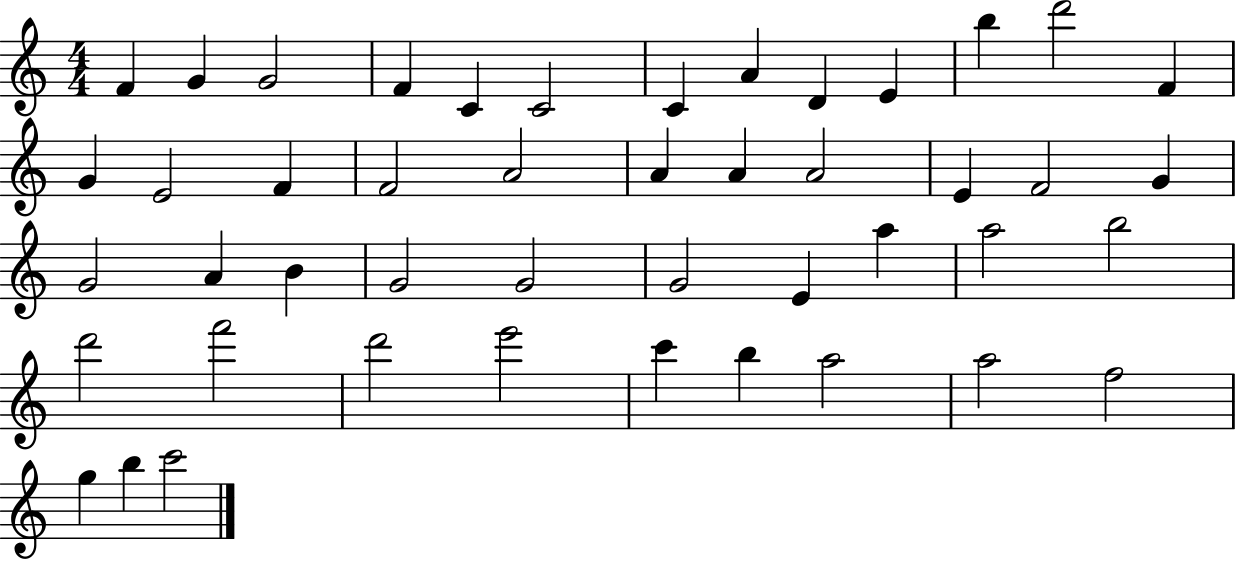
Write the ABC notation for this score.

X:1
T:
M:4/4
L:1/8
K:C
F2 G2 G4 | F2 C2 C4 | C2 A2 D2 E2 | b2 d'4 F2 |
G2 E4 F2 | F4 A4 | A2 A2 A4 | E2 F4 G2 |
G4 A2 B2 | G4 G4 | G4 E2 a2 | a4 b4 |
d'4 f'4 | d'4 e'4 | c'2 b2 a4 | a4 f4 |
g2 b2 c'4 |]